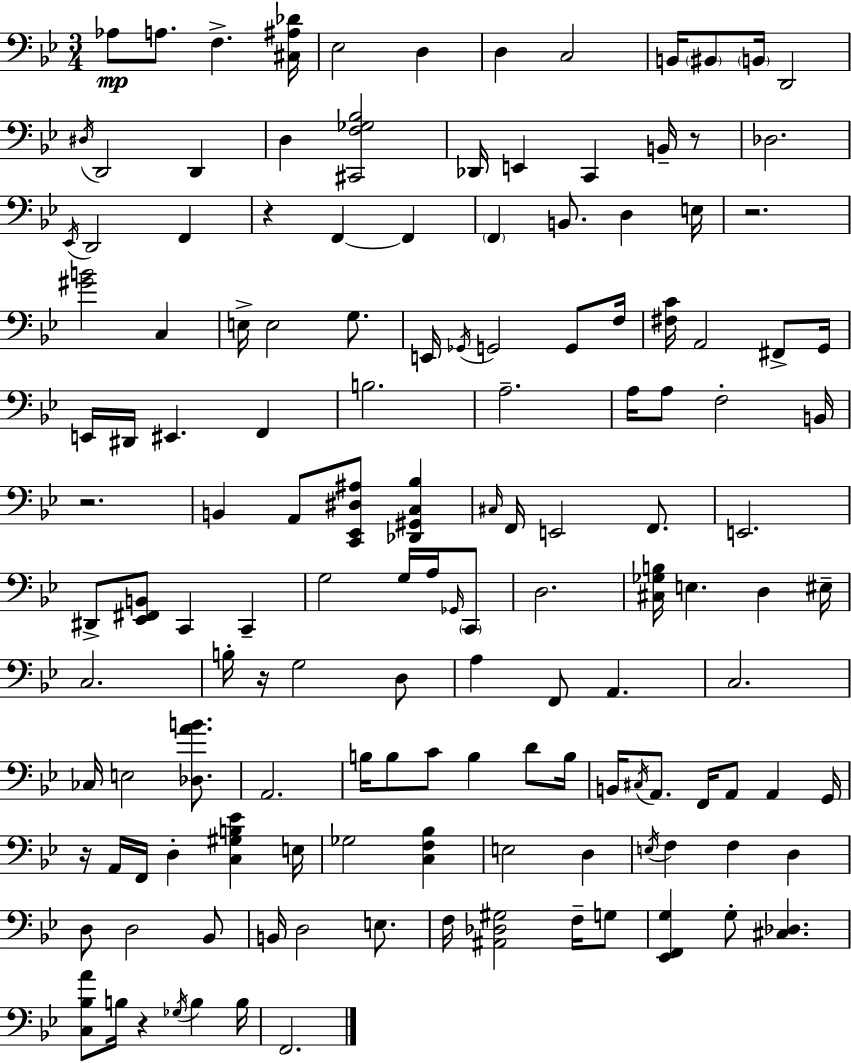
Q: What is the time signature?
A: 3/4